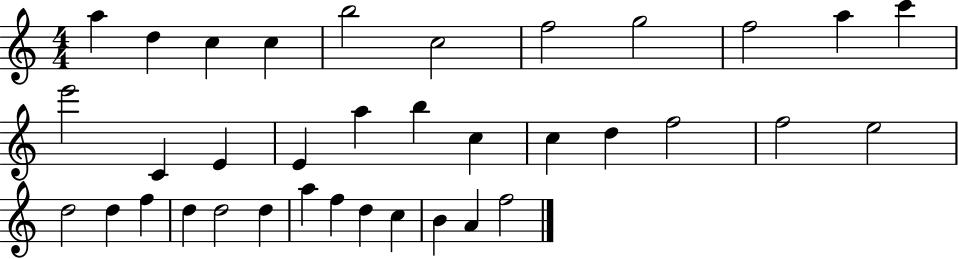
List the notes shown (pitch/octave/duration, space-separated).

A5/q D5/q C5/q C5/q B5/h C5/h F5/h G5/h F5/h A5/q C6/q E6/h C4/q E4/q E4/q A5/q B5/q C5/q C5/q D5/q F5/h F5/h E5/h D5/h D5/q F5/q D5/q D5/h D5/q A5/q F5/q D5/q C5/q B4/q A4/q F5/h